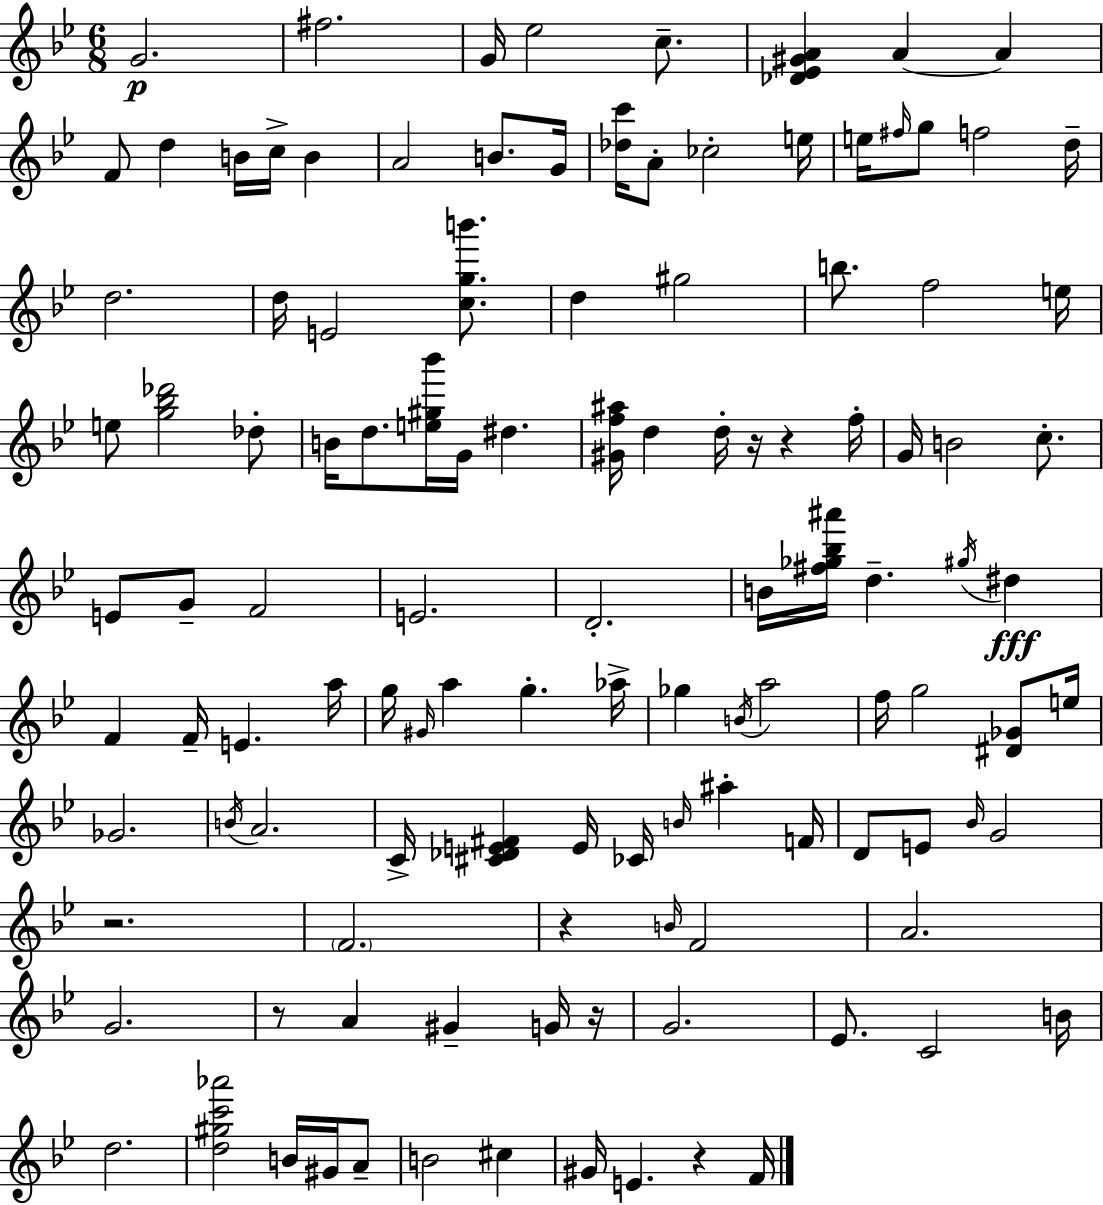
{
  \clef treble
  \numericTimeSignature
  \time 6/8
  \key g \minor
  g'2.\p | fis''2. | g'16 ees''2 c''8.-- | <des' ees' gis' a'>4 a'4~ a'4 | \break f'8 d''4 b'16 c''16-> b'4 | a'2 b'8. g'16 | <des'' c'''>16 a'8-. ces''2-. e''16 | e''16 \grace { fis''16 } g''8 f''2 d''16-- | \break d''2. | d''16 e'2 <c'' g'' b'''>8. | d''4 gis''2 | b''8. f''2 e''16 | \break e''8 <g'' bes'' des'''>2 des''8-. | b'16 d''8. <e'' gis'' bes'''>16 g'16 dis''4. | <gis' f'' ais''>16 d''4 d''16-. r16 r4 f''16-. | g'16 b'2 c''8.-. | \break e'8 g'8-- f'2 | e'2. | d'2.-. | b'16 <fis'' ges'' bes'' ais'''>16 d''4.-- \acciaccatura { gis''16 }\fff dis''4 | \break f'4 f'16-- e'4. a''16 | g''16 \grace { gis'16 } a''4 g''4.-. aes''16-> | ges''4 \acciaccatura { b'16 } a''2 | f''16 g''2 <dis' ges'>8 e''16 | \break ges'2. | \acciaccatura { b'16 } a'2. | c'16-> <cis' des' e' fis'>4 e'16 ces'16 \grace { b'16 } ais''4-. f'16 | d'8 e'8 \grace { bes'16 } g'2 | \break r2. | \parenthesize f'2. | r4 \grace { b'16 } f'2 | a'2. | \break g'2. | r8 a'4 gis'4-- g'16 r16 | g'2. | ees'8. c'2 b'16 | \break d''2. | <d'' gis'' c''' aes'''>2 b'16 gis'16 a'8-- | b'2 cis''4 | gis'16 e'4. r4 f'16 | \break \bar "|."
}